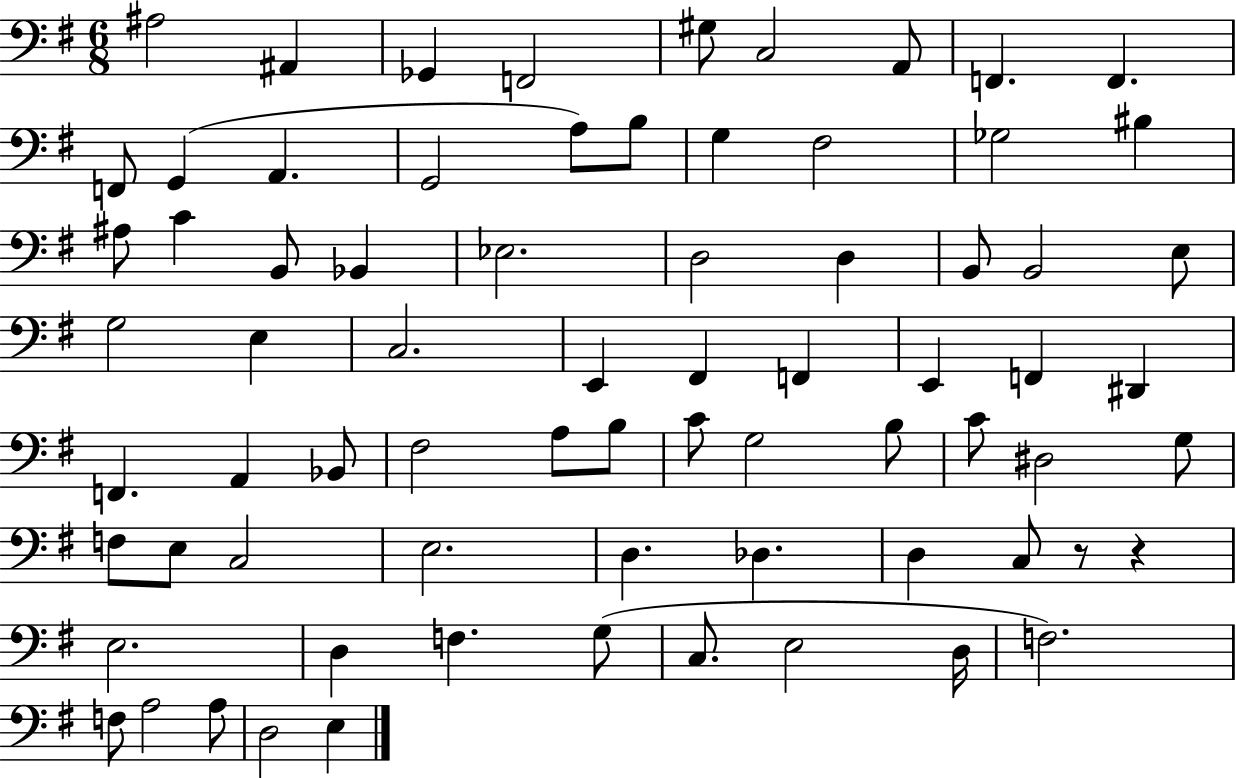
{
  \clef bass
  \numericTimeSignature
  \time 6/8
  \key g \major
  ais2 ais,4 | ges,4 f,2 | gis8 c2 a,8 | f,4. f,4. | \break f,8 g,4( a,4. | g,2 a8) b8 | g4 fis2 | ges2 bis4 | \break ais8 c'4 b,8 bes,4 | ees2. | d2 d4 | b,8 b,2 e8 | \break g2 e4 | c2. | e,4 fis,4 f,4 | e,4 f,4 dis,4 | \break f,4. a,4 bes,8 | fis2 a8 b8 | c'8 g2 b8 | c'8 dis2 g8 | \break f8 e8 c2 | e2. | d4. des4. | d4 c8 r8 r4 | \break e2. | d4 f4. g8( | c8. e2 d16 | f2.) | \break f8 a2 a8 | d2 e4 | \bar "|."
}